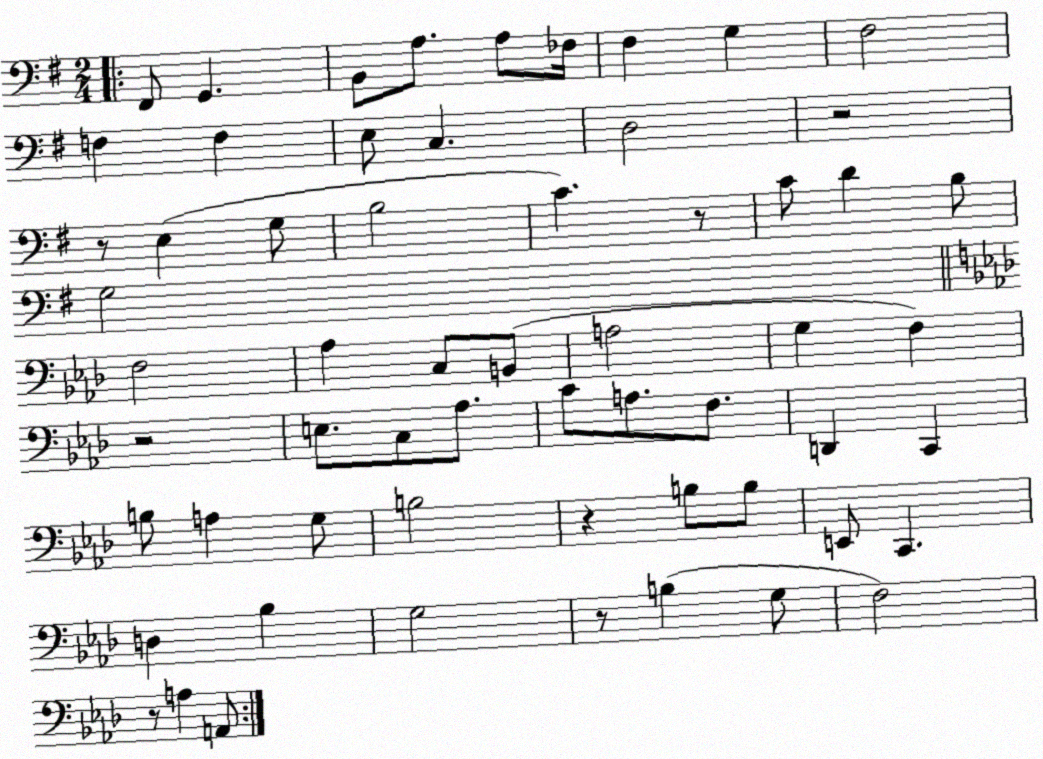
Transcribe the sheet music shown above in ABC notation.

X:1
T:
M:2/4
L:1/8
K:G clef=bass
|: F,, G,,3 | B,, A,3/2 A, _F,/2 | F,2 G,2 | F,4 |
=F,2 =F,2 | E, C,3 | D,4 | z4 |
z (E,2 G, | B,4 | C3) z | C D2 B, |
G,4 ||
K:Ab clef=bass
F,4 | A,2 C, (=B,, | =A,4 | G,2 F,2) |
z4 | =E,3/2 C, A,3/2 | C =A,3/2 F,3/2 | =D,,2 C,,2 |
=B, =A,2 G, | =B,4 | z2 =B, =B, | =E,, C,,3 |
=D,2 B,2 | G,4 | z (=B,2 G, | F,4) |
z =A,2 =A,, :|